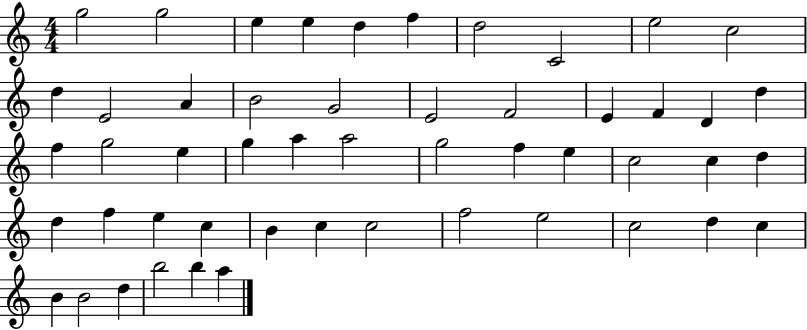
G5/h G5/h E5/q E5/q D5/q F5/q D5/h C4/h E5/h C5/h D5/q E4/h A4/q B4/h G4/h E4/h F4/h E4/q F4/q D4/q D5/q F5/q G5/h E5/q G5/q A5/q A5/h G5/h F5/q E5/q C5/h C5/q D5/q D5/q F5/q E5/q C5/q B4/q C5/q C5/h F5/h E5/h C5/h D5/q C5/q B4/q B4/h D5/q B5/h B5/q A5/q